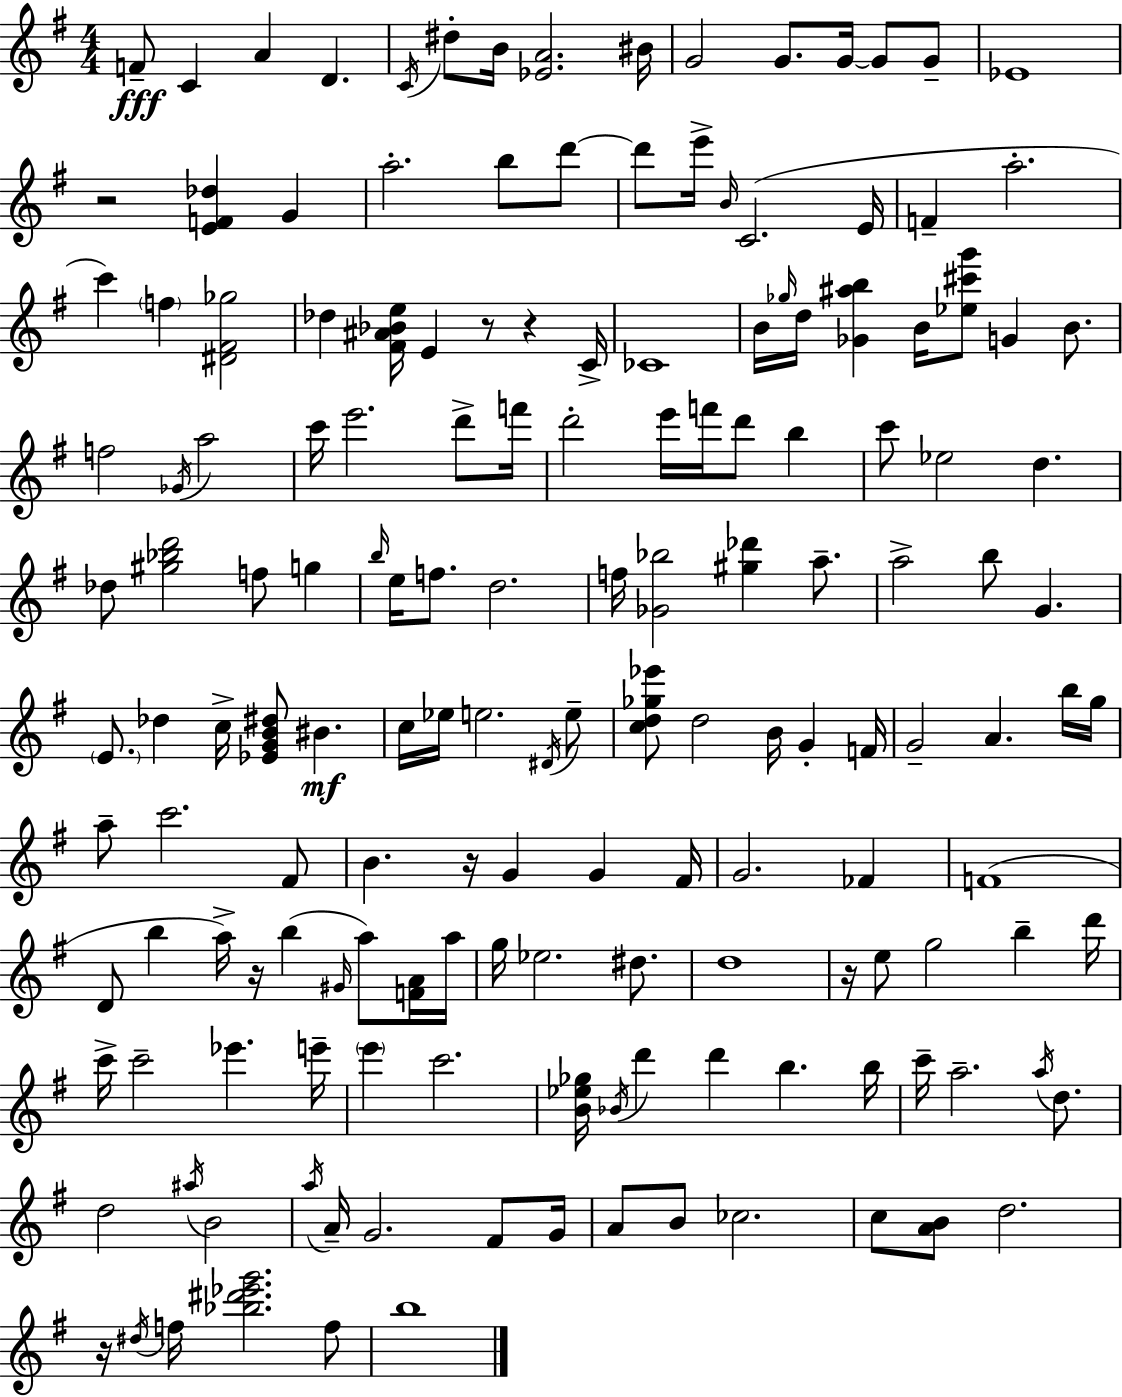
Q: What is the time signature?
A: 4/4